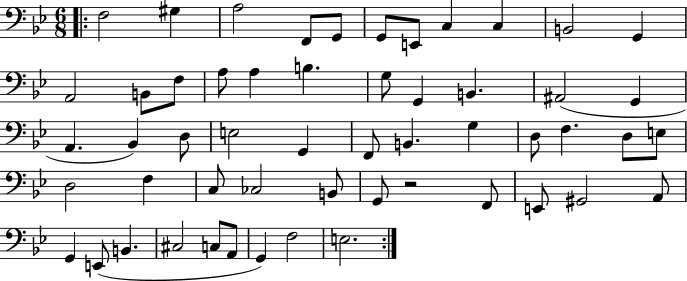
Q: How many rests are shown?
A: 1